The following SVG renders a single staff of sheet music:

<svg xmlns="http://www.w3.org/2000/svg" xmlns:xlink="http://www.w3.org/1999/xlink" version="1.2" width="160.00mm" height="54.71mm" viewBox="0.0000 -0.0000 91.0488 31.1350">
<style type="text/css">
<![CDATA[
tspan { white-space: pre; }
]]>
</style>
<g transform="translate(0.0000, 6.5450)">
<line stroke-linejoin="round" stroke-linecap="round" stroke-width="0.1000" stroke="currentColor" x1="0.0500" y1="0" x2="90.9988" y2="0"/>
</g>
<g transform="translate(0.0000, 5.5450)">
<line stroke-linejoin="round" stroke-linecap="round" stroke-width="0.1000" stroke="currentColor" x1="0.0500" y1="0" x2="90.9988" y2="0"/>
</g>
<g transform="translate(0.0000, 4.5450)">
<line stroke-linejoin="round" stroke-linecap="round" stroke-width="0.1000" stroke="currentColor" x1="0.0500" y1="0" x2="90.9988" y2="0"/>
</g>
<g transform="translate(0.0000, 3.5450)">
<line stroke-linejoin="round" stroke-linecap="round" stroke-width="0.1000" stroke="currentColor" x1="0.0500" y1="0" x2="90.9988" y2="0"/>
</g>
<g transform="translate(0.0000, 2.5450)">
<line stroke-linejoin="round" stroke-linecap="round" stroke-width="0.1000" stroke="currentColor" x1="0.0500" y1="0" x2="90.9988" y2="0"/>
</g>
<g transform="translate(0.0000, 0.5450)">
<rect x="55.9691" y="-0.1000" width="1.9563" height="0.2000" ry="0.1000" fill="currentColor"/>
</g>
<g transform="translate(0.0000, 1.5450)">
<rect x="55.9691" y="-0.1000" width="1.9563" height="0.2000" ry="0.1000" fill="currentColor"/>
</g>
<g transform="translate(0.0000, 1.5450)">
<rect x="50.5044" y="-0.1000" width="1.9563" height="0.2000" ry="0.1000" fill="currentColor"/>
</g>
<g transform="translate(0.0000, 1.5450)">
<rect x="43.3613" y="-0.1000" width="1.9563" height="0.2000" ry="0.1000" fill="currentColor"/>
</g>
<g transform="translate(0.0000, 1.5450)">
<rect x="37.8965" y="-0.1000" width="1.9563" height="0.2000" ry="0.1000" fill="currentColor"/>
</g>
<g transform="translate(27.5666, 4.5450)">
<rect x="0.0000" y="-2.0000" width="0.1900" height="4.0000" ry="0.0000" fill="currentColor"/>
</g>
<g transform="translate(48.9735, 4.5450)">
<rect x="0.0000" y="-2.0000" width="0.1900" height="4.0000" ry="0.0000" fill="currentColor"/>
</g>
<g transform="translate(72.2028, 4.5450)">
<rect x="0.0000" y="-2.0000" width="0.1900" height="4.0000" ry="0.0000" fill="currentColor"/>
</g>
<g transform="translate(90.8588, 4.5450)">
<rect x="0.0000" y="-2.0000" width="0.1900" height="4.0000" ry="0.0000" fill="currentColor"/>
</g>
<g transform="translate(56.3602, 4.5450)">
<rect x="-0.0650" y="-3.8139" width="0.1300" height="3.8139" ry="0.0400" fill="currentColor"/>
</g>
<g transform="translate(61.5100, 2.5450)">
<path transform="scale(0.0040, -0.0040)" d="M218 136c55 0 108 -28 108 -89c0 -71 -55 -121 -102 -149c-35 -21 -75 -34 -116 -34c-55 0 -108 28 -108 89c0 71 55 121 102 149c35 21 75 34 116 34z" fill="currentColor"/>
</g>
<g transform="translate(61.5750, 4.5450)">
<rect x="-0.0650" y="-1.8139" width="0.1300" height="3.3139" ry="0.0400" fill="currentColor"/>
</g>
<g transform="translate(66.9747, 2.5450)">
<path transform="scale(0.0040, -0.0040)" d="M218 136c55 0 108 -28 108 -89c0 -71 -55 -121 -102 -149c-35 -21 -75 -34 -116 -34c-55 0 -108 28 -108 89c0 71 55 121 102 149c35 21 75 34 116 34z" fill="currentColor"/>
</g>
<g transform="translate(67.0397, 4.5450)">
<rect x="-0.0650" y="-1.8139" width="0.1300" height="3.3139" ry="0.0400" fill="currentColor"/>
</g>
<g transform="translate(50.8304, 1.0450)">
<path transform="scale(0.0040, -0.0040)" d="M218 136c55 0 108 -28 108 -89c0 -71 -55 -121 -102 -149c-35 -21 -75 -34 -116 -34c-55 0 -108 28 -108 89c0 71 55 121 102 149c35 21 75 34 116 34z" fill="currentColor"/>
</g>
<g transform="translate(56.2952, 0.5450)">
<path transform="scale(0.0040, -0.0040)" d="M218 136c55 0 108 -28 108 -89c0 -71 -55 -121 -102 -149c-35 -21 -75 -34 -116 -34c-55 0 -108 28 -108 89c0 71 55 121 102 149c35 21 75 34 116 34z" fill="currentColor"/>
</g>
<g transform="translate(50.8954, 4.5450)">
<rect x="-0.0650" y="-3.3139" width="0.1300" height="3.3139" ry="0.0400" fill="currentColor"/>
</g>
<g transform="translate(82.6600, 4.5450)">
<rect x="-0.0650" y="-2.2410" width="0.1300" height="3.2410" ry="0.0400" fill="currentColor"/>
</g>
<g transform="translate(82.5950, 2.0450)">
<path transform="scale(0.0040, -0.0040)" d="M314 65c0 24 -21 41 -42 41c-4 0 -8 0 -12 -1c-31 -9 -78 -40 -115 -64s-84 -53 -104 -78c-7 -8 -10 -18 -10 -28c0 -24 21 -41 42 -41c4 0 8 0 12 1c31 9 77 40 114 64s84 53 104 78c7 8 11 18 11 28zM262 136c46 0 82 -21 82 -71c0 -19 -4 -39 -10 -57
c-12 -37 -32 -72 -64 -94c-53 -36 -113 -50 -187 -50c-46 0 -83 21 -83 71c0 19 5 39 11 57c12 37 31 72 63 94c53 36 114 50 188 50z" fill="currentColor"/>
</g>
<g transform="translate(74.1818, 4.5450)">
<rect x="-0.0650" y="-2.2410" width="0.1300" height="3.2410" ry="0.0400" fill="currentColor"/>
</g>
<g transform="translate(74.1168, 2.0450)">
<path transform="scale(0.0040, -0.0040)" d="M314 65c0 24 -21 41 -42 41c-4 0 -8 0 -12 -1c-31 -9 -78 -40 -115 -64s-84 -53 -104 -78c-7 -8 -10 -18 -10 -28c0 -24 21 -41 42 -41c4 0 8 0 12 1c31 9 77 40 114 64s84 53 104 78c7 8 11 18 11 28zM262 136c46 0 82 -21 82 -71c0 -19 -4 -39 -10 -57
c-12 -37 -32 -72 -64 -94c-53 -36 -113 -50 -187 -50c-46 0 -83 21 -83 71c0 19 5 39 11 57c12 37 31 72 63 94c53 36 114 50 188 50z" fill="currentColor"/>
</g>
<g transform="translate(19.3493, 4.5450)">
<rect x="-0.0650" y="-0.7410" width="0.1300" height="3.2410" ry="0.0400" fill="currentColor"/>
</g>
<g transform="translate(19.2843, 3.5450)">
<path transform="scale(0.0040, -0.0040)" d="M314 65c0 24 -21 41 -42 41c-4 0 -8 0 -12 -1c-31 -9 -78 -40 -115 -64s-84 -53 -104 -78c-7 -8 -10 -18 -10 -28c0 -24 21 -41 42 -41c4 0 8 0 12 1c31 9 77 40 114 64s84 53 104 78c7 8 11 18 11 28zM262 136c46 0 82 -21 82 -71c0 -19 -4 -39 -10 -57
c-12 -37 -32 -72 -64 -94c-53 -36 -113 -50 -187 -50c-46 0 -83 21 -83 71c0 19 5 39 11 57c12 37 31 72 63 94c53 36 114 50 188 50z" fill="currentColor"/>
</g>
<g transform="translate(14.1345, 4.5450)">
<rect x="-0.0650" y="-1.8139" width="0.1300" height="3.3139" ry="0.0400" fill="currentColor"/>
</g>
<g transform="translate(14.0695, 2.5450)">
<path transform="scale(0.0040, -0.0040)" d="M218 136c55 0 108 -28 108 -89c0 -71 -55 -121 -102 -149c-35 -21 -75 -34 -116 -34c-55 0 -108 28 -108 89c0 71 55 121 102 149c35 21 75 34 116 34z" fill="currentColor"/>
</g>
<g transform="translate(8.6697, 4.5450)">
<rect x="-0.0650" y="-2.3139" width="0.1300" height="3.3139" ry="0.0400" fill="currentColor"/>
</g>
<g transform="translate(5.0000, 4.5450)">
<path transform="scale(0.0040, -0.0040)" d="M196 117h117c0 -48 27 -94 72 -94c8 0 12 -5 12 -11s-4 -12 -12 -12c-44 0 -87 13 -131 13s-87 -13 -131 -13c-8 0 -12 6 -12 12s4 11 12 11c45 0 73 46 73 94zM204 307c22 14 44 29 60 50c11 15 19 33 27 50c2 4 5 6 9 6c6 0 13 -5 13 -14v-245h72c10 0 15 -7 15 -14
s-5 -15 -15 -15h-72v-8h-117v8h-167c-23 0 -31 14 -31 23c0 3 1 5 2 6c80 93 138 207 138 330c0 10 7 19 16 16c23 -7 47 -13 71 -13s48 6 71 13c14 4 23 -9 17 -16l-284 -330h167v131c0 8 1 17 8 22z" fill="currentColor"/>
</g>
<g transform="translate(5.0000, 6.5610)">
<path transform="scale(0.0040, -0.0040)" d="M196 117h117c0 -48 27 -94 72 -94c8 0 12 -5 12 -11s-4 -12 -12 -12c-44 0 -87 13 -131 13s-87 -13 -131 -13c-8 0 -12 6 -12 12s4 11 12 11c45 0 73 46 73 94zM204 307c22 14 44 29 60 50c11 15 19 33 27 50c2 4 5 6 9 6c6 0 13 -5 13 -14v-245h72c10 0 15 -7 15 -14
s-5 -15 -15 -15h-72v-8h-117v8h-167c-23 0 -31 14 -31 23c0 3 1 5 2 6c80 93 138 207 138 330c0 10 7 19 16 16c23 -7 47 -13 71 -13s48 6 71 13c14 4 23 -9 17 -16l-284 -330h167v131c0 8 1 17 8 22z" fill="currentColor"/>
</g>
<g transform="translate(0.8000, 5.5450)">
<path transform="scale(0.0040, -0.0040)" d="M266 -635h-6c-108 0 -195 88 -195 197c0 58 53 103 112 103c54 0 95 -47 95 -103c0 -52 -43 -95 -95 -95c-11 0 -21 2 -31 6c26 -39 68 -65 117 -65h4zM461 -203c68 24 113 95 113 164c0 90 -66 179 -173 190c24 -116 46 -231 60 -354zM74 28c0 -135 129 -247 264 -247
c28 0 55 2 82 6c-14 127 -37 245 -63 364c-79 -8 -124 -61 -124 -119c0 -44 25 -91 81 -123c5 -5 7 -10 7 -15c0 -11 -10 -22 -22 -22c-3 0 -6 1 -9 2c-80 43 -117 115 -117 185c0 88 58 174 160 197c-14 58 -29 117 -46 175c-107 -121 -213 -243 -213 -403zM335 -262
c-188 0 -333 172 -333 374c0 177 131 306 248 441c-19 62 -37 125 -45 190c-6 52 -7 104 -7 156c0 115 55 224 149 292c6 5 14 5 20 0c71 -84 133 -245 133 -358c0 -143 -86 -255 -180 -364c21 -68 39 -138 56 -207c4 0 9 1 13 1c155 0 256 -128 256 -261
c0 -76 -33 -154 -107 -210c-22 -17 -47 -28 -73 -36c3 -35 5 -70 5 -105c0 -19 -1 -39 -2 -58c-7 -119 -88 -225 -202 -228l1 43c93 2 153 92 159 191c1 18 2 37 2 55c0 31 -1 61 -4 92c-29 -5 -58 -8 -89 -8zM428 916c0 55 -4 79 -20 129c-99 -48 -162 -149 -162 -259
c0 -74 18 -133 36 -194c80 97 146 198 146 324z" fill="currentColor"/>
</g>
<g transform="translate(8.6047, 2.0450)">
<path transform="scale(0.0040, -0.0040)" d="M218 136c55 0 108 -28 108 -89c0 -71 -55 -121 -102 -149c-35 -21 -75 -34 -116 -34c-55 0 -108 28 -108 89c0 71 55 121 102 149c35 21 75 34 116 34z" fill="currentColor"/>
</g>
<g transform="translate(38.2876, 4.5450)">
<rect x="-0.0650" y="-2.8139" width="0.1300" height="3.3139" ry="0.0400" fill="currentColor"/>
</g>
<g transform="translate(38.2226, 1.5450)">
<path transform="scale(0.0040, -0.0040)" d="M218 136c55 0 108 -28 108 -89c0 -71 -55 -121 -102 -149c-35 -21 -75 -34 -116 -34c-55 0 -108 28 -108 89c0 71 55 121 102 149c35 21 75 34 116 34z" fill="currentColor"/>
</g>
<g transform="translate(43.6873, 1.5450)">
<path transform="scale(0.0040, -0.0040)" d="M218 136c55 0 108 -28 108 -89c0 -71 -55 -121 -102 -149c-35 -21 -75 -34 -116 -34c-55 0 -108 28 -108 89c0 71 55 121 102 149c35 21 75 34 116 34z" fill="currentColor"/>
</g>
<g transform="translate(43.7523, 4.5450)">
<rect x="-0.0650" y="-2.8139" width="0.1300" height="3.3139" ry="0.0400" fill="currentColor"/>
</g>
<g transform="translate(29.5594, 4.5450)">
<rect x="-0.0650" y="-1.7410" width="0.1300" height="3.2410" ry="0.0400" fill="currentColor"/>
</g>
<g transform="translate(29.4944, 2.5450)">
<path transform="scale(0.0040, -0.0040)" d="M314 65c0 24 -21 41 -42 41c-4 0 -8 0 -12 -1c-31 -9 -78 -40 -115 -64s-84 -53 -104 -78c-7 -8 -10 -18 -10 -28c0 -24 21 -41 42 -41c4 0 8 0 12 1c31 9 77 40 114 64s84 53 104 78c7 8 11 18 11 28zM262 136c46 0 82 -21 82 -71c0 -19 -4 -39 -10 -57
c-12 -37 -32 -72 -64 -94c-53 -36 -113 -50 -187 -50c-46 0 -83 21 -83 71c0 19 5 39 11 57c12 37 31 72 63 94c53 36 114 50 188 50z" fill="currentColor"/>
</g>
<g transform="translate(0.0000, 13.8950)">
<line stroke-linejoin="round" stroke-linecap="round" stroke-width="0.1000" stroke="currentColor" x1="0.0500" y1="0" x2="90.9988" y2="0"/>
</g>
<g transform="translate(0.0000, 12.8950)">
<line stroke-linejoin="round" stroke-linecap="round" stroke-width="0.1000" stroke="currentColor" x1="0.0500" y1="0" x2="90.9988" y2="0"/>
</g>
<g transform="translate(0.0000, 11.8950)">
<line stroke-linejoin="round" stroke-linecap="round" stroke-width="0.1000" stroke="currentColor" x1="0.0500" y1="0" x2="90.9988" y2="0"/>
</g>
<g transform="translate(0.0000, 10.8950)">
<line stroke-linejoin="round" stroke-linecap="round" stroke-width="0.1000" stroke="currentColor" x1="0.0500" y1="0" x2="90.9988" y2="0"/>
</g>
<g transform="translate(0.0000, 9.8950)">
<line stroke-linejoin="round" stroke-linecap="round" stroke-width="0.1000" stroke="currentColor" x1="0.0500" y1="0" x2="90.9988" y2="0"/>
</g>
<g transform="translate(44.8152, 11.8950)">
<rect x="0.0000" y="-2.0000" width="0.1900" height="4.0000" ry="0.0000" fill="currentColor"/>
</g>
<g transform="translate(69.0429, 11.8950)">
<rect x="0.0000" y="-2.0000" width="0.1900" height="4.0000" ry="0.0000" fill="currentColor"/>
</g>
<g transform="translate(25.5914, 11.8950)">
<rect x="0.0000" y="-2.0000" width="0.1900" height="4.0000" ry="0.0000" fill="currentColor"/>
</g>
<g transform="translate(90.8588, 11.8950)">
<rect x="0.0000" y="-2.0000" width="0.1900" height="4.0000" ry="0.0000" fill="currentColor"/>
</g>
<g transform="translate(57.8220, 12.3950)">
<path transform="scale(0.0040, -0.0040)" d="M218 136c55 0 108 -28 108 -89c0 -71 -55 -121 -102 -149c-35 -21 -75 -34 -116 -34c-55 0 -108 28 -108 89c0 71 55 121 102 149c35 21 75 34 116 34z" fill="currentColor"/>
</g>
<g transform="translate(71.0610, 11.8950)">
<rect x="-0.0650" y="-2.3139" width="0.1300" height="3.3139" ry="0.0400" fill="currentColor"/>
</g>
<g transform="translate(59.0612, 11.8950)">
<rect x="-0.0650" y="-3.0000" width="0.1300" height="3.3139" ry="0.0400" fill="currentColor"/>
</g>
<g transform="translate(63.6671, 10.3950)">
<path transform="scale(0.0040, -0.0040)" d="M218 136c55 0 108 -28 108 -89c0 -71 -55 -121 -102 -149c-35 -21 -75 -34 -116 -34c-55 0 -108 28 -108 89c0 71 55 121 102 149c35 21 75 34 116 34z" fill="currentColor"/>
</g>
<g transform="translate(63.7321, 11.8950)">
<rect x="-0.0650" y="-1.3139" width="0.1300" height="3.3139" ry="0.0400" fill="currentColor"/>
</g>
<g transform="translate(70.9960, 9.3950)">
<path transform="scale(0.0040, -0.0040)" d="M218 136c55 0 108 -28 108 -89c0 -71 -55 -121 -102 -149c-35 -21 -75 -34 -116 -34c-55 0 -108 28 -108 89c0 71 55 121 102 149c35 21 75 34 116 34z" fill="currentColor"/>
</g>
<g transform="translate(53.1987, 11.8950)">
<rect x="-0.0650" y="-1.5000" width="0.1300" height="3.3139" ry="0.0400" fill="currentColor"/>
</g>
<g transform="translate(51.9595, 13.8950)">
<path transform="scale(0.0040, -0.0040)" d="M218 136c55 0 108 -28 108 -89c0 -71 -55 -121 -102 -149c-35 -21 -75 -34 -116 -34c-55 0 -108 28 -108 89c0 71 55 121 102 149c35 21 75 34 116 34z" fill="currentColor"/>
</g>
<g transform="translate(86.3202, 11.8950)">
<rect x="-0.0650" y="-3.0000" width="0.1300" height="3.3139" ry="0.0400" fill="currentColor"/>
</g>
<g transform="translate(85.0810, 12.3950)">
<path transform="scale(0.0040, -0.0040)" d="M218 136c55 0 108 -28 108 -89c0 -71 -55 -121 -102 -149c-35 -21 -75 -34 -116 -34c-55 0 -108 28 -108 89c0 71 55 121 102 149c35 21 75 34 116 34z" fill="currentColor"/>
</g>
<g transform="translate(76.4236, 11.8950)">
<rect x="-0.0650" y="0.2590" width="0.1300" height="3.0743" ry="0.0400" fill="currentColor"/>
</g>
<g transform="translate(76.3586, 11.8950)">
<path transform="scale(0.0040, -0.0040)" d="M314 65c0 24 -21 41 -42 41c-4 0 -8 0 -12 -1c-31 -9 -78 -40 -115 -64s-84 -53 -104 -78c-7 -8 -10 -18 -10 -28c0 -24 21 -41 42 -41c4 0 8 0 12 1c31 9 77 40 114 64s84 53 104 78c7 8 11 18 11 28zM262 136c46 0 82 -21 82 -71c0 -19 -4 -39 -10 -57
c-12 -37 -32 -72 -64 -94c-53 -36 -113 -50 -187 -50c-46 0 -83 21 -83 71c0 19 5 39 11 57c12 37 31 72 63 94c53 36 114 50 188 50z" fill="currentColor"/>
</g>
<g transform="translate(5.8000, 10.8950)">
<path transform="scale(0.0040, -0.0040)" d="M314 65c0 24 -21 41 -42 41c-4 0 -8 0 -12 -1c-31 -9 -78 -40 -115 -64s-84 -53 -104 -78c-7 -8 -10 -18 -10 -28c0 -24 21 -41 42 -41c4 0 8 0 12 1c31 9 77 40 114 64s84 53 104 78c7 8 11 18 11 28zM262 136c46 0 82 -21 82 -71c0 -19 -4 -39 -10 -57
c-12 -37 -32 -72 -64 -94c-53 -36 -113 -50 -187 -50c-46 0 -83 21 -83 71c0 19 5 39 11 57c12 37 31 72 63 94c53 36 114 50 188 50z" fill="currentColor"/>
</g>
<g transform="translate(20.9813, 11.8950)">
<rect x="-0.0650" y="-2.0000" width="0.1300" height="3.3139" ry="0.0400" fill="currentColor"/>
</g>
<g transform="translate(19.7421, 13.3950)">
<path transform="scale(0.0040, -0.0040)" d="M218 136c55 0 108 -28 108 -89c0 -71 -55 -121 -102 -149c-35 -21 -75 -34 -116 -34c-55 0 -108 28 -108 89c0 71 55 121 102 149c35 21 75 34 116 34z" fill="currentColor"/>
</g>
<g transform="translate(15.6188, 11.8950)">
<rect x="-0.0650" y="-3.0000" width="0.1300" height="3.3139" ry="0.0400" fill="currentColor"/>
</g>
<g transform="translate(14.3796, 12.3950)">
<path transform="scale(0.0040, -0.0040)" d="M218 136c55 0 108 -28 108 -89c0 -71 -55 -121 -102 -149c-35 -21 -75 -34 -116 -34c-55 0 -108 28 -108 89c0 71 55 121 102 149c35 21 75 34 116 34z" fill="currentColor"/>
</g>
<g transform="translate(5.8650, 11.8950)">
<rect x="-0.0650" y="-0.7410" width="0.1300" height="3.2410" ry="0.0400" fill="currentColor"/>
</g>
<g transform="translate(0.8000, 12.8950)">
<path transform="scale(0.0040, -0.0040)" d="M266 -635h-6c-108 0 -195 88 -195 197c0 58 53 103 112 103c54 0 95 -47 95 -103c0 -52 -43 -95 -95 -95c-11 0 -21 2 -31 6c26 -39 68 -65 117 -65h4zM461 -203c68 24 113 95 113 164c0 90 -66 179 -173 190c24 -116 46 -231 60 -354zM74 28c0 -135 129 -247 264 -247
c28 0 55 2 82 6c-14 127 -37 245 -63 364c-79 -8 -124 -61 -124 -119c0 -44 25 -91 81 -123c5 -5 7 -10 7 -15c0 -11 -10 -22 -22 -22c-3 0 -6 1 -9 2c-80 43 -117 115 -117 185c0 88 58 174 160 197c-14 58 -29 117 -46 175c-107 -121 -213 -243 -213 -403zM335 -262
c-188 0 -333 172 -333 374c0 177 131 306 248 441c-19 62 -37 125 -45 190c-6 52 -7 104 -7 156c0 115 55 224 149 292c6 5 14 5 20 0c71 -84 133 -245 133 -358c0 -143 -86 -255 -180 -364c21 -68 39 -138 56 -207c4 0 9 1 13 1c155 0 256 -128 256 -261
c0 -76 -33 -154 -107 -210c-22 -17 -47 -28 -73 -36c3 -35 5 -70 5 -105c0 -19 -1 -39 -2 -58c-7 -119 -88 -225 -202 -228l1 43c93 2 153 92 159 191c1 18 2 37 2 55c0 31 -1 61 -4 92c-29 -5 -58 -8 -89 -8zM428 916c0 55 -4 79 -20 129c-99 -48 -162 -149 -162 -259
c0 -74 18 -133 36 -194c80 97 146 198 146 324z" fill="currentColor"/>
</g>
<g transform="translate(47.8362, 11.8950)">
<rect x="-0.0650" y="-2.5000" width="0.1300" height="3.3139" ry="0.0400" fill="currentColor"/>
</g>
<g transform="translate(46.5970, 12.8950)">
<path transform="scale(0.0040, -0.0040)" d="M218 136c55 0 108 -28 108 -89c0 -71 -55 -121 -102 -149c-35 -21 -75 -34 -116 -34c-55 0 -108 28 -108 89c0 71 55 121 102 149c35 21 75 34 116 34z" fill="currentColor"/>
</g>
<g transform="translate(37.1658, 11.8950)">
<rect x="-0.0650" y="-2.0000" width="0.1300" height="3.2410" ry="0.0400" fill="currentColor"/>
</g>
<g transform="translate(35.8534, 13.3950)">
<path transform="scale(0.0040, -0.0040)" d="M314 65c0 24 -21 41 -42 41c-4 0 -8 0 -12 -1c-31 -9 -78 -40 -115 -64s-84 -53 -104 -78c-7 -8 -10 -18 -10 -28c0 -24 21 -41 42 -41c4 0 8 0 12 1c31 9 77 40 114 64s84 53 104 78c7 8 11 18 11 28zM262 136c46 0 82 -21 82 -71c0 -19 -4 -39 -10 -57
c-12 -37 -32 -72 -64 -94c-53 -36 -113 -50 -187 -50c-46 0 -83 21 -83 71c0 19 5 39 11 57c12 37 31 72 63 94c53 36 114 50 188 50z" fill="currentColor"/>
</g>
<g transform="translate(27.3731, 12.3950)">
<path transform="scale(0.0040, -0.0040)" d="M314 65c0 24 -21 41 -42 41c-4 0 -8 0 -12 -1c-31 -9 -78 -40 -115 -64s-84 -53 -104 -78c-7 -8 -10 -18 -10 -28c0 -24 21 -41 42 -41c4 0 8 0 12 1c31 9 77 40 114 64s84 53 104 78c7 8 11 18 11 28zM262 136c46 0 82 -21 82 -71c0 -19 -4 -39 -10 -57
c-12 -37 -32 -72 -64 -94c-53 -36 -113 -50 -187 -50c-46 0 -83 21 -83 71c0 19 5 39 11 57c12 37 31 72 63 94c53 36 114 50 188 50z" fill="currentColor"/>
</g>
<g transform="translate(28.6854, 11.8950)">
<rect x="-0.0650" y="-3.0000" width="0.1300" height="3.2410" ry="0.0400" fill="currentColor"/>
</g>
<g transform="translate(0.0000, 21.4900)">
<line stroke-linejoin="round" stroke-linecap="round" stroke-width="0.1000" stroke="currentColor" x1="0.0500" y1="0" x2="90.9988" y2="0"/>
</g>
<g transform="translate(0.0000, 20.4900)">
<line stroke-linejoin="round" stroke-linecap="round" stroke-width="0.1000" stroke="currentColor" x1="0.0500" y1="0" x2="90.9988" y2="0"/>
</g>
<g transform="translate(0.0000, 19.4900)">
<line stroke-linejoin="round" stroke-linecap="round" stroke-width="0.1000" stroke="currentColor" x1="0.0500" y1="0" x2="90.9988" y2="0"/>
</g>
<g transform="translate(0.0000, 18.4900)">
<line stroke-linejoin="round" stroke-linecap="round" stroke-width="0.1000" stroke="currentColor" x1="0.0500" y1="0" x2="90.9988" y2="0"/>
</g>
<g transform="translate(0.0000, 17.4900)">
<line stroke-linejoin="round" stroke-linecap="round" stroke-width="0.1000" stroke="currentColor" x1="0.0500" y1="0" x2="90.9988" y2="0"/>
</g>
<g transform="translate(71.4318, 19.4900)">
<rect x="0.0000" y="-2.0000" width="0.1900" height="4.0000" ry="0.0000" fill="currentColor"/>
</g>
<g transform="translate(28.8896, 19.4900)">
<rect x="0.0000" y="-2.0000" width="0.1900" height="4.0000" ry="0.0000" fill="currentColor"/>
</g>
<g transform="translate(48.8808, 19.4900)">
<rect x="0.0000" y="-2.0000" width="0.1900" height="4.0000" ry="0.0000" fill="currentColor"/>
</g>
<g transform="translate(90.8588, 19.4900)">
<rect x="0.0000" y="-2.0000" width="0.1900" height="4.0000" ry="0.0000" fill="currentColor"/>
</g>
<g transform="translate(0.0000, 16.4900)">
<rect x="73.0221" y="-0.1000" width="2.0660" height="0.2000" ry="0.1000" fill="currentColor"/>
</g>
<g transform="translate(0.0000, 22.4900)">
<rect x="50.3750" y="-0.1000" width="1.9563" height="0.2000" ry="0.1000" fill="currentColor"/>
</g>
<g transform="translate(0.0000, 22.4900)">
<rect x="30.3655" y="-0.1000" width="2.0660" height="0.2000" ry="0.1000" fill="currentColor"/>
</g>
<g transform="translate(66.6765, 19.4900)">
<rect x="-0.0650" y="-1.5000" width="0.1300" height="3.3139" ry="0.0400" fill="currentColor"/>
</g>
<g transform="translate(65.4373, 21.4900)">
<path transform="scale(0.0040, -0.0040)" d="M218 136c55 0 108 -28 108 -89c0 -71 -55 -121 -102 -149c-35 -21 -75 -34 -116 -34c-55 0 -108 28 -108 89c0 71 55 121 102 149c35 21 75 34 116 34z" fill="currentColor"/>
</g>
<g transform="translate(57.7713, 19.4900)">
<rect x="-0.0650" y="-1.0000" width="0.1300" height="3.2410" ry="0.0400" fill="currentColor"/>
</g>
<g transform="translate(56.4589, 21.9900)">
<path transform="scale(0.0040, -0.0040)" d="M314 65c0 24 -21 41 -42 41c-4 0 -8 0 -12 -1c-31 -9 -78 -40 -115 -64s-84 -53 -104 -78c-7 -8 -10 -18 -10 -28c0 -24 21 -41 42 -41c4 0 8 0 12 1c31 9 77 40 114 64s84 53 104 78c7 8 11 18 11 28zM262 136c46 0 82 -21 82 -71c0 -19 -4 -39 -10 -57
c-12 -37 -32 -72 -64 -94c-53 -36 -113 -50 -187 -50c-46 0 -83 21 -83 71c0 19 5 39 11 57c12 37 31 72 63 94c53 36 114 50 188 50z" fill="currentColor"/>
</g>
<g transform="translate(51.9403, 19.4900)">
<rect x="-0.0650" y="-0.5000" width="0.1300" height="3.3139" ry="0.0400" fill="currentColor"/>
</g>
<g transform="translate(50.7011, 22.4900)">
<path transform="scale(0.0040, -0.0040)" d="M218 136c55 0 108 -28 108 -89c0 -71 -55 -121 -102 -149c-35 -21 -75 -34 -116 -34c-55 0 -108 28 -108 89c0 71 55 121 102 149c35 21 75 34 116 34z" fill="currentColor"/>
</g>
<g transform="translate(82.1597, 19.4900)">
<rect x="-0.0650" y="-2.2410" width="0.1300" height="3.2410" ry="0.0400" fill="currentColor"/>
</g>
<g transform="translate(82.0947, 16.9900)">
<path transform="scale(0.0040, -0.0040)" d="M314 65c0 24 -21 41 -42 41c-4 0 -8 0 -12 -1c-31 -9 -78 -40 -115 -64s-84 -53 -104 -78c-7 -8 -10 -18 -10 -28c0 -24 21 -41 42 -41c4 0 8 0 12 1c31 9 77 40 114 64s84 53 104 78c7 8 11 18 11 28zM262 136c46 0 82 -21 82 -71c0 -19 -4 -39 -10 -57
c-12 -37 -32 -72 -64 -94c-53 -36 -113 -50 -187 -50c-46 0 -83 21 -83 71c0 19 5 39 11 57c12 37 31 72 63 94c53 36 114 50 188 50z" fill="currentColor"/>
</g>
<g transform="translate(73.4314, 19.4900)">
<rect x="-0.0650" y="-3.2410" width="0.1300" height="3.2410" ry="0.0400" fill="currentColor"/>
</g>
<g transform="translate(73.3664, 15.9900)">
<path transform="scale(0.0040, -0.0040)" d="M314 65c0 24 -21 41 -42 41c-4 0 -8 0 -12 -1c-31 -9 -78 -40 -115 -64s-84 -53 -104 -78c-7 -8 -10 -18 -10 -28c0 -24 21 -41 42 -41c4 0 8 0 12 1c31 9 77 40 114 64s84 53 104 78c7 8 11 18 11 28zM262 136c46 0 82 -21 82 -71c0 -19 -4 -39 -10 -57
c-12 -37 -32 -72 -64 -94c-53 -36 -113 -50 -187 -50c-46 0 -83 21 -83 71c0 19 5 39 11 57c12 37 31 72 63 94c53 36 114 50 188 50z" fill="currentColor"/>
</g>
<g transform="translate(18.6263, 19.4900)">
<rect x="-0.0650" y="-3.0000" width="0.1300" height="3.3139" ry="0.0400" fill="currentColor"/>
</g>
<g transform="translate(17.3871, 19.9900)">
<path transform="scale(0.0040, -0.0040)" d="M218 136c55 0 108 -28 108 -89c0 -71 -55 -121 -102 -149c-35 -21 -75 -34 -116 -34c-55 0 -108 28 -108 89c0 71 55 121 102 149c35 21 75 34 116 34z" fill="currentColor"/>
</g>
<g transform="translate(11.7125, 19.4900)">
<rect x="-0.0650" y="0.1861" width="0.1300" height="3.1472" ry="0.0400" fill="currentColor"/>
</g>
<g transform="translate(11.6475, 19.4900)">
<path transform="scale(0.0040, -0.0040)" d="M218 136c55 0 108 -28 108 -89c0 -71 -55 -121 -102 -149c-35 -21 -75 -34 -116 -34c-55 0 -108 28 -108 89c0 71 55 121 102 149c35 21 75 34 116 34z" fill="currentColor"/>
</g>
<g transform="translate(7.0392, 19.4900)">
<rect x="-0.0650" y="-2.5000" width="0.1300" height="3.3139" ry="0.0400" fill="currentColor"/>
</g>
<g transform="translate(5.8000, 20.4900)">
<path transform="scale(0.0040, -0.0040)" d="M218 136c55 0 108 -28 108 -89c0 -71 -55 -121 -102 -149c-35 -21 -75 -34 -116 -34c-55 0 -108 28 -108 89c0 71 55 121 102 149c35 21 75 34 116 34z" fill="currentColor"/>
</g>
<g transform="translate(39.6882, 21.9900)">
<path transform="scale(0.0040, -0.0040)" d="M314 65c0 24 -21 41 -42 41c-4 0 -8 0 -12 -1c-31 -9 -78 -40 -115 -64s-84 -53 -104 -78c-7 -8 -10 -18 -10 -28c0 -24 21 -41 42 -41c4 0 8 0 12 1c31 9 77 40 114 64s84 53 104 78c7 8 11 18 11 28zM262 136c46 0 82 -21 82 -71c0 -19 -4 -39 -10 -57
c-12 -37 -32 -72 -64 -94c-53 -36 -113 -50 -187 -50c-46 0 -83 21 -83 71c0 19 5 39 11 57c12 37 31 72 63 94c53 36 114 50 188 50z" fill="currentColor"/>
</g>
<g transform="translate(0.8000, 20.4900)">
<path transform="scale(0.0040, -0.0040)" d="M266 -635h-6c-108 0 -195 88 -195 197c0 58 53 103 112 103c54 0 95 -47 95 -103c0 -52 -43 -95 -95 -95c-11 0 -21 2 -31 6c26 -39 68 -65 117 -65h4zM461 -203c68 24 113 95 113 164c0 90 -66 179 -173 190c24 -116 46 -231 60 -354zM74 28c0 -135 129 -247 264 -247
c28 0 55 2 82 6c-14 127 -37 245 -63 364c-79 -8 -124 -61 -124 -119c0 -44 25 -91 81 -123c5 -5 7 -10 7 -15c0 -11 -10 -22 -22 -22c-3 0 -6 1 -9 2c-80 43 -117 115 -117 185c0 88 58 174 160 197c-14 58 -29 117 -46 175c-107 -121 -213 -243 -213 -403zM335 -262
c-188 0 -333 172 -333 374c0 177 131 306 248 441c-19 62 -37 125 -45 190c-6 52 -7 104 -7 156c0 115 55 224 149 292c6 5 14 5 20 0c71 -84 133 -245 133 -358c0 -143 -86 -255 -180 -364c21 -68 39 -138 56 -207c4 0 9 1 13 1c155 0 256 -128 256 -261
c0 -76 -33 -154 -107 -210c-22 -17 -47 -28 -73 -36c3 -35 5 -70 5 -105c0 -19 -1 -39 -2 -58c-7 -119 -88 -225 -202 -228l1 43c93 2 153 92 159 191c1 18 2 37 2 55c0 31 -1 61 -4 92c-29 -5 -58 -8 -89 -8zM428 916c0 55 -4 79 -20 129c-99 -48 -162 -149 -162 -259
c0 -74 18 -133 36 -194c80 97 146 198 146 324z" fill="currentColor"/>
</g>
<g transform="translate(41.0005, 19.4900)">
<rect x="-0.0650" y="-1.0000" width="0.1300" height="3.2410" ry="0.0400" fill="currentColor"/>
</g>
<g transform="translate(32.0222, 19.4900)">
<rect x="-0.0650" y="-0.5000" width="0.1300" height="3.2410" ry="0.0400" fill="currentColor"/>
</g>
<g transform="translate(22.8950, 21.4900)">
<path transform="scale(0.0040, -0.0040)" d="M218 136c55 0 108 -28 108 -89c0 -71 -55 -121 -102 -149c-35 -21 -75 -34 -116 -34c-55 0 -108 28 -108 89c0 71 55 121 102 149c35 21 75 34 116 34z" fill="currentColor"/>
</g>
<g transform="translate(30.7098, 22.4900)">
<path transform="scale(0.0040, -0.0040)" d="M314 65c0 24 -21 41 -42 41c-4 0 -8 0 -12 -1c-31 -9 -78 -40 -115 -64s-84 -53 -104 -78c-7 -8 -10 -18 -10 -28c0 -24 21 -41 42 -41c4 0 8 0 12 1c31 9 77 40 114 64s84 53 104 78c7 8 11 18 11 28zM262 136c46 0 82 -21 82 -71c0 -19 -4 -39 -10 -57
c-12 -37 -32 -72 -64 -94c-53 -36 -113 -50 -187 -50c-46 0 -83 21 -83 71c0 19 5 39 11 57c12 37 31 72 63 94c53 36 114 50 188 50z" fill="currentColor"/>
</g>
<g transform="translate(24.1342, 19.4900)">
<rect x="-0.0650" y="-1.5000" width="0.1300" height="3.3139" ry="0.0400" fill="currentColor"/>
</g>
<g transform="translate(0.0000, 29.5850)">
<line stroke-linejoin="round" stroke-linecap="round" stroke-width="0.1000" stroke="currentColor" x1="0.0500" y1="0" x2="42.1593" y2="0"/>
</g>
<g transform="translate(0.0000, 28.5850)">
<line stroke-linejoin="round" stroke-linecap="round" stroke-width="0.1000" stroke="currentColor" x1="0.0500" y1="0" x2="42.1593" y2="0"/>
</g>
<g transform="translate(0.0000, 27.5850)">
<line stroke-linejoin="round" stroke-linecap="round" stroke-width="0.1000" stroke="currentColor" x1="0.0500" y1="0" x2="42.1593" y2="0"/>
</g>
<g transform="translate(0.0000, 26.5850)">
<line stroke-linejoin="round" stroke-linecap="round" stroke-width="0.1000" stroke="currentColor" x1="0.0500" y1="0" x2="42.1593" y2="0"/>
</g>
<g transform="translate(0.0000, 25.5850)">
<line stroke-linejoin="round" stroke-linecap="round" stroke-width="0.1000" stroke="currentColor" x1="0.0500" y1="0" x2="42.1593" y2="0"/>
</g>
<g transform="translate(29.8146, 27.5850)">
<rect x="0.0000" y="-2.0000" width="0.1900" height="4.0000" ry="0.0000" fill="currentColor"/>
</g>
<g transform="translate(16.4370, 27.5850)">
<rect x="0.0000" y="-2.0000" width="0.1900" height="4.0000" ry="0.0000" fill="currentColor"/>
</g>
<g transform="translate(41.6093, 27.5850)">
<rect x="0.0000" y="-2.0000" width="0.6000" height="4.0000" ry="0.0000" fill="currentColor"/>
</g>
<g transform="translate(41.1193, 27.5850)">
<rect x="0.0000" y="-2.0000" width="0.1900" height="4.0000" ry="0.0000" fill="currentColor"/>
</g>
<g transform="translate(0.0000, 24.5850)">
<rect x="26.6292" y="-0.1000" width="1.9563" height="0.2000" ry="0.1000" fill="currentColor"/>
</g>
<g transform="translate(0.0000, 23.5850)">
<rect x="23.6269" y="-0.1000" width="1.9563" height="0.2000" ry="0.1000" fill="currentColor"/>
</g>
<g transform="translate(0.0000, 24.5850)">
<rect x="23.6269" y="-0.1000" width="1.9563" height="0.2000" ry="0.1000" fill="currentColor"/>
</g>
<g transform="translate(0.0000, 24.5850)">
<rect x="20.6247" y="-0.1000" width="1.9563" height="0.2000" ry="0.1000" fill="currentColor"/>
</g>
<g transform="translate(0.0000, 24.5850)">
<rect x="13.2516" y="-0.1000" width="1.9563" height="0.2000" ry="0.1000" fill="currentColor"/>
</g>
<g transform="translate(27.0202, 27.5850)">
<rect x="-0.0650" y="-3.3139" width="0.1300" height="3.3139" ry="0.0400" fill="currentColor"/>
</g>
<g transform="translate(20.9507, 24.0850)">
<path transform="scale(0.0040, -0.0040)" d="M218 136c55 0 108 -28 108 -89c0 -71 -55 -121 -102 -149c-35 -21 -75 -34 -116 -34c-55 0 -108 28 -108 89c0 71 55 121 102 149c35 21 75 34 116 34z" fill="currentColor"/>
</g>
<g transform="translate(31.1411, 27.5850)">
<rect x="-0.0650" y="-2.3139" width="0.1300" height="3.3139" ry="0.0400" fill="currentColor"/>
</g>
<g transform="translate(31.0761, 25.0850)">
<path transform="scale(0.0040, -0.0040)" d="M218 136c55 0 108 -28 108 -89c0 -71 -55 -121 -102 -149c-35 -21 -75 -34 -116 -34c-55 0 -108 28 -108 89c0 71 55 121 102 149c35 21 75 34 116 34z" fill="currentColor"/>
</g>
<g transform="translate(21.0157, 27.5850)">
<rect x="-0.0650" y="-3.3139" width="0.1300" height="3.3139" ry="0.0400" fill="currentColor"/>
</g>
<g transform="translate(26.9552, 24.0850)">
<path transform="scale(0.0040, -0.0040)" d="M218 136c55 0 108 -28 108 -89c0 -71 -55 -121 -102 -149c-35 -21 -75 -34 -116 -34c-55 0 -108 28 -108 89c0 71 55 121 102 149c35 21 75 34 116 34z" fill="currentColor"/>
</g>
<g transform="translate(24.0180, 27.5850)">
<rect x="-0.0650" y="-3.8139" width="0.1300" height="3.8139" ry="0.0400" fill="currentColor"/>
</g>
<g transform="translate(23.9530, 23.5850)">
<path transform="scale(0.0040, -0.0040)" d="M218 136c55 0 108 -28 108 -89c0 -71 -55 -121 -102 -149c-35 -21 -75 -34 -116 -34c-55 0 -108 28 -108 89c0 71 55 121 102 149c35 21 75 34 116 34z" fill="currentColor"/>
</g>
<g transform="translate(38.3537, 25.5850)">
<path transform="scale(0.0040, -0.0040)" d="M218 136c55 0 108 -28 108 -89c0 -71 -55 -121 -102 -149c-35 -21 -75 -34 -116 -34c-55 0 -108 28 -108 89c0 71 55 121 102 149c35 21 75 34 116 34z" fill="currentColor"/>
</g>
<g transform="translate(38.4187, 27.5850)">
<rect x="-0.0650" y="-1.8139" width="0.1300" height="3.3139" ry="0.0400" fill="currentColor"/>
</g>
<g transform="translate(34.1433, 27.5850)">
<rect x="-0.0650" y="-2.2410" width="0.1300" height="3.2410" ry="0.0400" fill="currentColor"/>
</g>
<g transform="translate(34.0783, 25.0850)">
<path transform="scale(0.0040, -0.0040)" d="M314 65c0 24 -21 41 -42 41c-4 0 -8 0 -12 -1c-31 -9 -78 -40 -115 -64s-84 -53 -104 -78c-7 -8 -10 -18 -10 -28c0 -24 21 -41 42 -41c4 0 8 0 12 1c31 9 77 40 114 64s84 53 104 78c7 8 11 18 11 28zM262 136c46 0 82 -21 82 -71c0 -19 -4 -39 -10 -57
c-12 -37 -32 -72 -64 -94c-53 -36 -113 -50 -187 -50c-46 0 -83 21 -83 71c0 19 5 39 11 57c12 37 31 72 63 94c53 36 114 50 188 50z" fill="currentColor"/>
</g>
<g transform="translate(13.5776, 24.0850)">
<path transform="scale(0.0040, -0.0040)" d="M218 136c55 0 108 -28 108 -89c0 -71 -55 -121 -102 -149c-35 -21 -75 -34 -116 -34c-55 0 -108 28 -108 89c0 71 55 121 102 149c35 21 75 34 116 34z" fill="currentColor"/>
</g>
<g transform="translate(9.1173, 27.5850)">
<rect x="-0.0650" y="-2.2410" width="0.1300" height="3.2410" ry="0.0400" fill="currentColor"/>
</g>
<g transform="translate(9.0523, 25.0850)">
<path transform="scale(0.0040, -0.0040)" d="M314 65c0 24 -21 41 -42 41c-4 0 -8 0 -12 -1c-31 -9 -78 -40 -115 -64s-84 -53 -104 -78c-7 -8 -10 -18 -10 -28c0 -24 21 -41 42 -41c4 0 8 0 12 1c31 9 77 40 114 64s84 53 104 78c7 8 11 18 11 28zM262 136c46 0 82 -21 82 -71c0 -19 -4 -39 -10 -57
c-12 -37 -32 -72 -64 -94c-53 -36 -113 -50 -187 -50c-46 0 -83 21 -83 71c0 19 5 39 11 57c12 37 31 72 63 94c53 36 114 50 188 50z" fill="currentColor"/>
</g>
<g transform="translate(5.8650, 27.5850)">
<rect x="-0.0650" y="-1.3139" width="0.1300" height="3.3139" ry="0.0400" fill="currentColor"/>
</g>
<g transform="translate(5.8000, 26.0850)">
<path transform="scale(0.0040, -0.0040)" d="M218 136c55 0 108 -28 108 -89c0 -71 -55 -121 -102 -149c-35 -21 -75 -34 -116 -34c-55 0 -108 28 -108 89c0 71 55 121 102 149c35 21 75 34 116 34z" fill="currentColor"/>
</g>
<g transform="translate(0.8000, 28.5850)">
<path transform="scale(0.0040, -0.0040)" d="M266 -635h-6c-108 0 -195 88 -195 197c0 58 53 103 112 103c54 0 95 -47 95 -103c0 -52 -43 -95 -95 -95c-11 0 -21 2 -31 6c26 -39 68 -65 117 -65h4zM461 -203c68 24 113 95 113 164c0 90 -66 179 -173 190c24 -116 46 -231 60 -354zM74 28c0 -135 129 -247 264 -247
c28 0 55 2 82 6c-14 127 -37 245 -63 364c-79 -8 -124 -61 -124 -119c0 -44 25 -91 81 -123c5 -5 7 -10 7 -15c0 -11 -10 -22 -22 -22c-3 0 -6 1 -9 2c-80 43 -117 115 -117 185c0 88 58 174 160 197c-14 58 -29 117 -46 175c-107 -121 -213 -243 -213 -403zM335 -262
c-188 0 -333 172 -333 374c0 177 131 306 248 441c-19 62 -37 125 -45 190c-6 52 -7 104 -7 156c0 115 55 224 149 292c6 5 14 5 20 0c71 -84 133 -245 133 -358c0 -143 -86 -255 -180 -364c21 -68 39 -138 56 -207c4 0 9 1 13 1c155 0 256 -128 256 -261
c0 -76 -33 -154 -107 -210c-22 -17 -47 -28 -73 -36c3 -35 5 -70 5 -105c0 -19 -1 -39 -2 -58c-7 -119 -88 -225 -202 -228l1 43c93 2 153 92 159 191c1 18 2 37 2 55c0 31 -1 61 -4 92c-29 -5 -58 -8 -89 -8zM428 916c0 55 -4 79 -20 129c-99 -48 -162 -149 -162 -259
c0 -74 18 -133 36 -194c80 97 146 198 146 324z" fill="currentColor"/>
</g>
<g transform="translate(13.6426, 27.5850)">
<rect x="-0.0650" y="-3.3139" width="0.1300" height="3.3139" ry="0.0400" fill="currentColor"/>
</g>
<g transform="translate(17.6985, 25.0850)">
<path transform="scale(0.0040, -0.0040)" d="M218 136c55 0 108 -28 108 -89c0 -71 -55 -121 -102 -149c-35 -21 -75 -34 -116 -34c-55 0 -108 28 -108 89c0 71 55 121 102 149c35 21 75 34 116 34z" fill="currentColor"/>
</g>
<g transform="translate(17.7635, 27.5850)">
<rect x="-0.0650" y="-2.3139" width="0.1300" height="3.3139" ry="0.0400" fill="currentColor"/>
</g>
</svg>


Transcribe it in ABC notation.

X:1
T:
M:4/4
L:1/8
K:C
g2 f2 d4 | f4 a2 a2 | b2 c'2 f2 f2 | g4 g4 |
d4 A2 F2 | A4 F4 | G2 E2 A2 e2 | g2 B4 A2 |
G2 B2 A2 E2 | C4 D4 | C2 D4 E2 | b4 g4 |
e2 g4 b2 | g2 b2 c'2 b2 | g2 g4 f2 |]